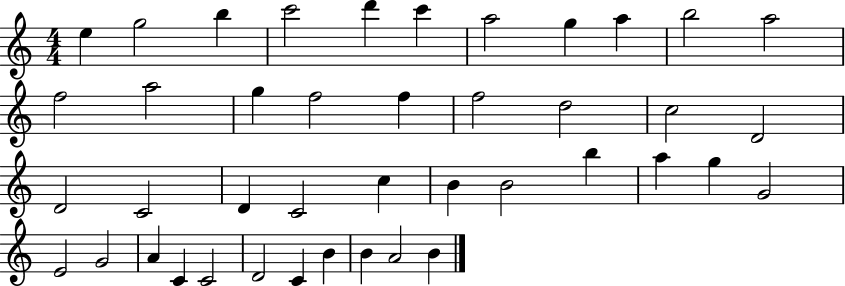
E5/q G5/h B5/q C6/h D6/q C6/q A5/h G5/q A5/q B5/h A5/h F5/h A5/h G5/q F5/h F5/q F5/h D5/h C5/h D4/h D4/h C4/h D4/q C4/h C5/q B4/q B4/h B5/q A5/q G5/q G4/h E4/h G4/h A4/q C4/q C4/h D4/h C4/q B4/q B4/q A4/h B4/q